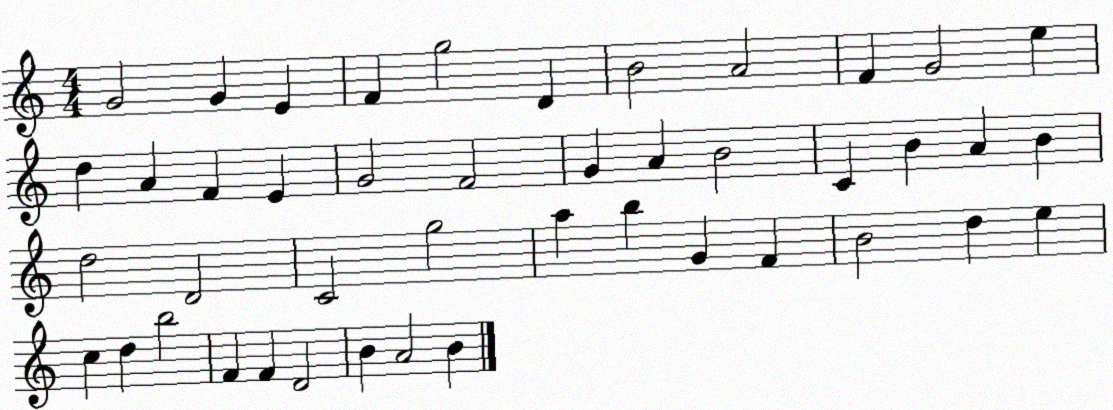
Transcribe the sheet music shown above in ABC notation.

X:1
T:
M:4/4
L:1/8
K:C
G4 G2 E2 | F2 g4 D2 | B4 A4 | F2 G4 e2 |
d2 A2 F2 E2 | G4 F4 | G2 A2 B4 | C2 B2 A2 B2 |
d4 D4 | C4 g4 | a2 b2 G2 F2 | B4 d2 e2 |
c2 d2 b4 | F2 F2 D4 | B2 A4 B2 |]